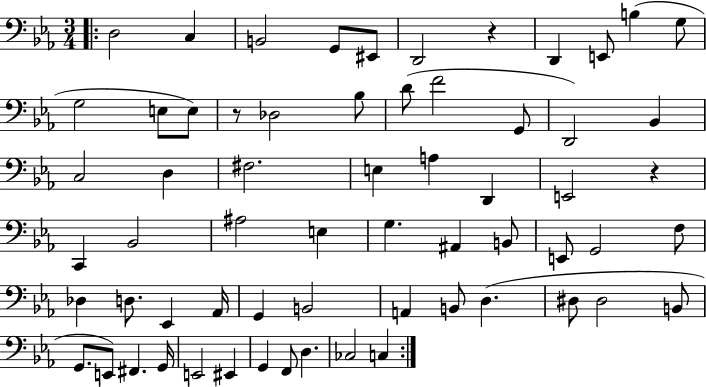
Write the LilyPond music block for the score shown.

{
  \clef bass
  \numericTimeSignature
  \time 3/4
  \key ees \major
  \repeat volta 2 { \bar ".|:" d2 c4 | b,2 g,8 eis,8 | d,2 r4 | d,4 e,8 b4( g8 | \break g2 e8 e8) | r8 des2 bes8 | d'8( f'2 g,8 | d,2) bes,4 | \break c2 d4 | fis2. | e4 a4 d,4 | e,2 r4 | \break c,4 bes,2 | ais2 e4 | g4. ais,4 b,8 | e,8 g,2 f8 | \break des4 d8. ees,4 aes,16 | g,4 b,2 | a,4 b,8 d4.( | dis8 dis2 b,8 | \break g,8. e,8) fis,4. g,16 | e,2 eis,4 | g,4 f,8 d4. | ces2 c4 | \break }
}